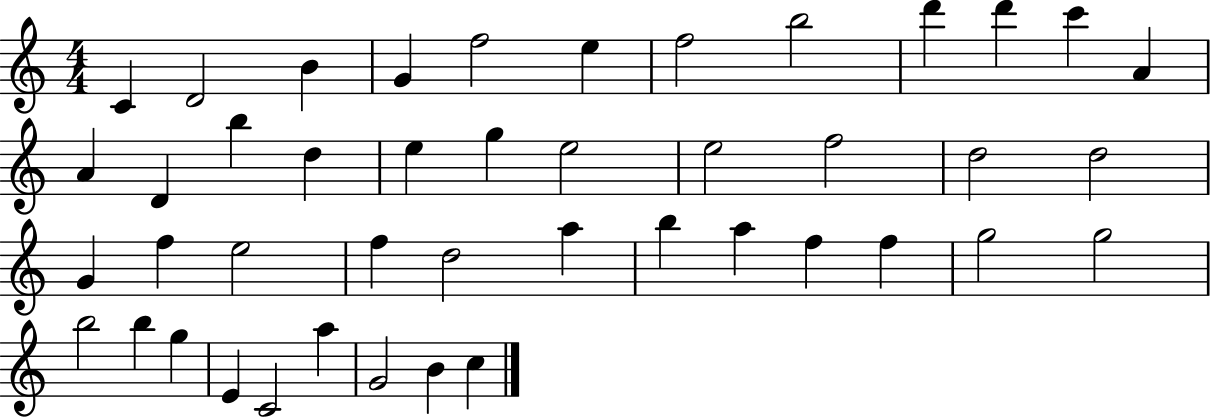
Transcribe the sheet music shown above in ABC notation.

X:1
T:
M:4/4
L:1/8
K:C
C2 D4 B2 | G2 f4 e2 | f4 b4 | d'2 d'2 c'2 A2 |
A2 D2 b2 d2 | e2 g2 e4 | e4 f4 | d4 d4 |
G2 f2 e4 | f2 d4 a2 | b2 a2 f2 f2 | g4 g4 |
b4 b2 g2 | E2 C4 a2 | G4 B2 c2 |]